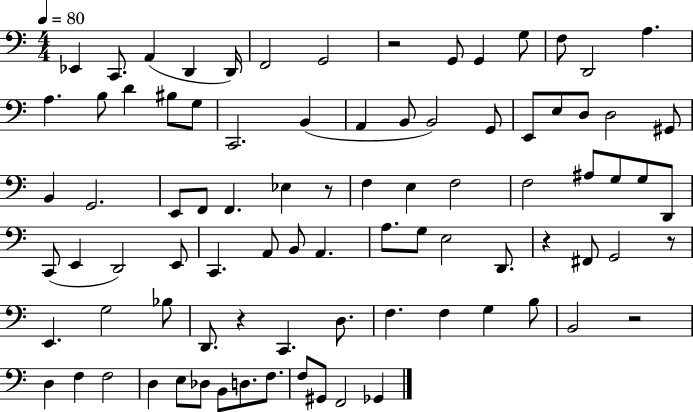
{
  \clef bass
  \numericTimeSignature
  \time 4/4
  \key c \major
  \tempo 4 = 80
  ees,4 c,8. a,4( d,4 d,16) | f,2 g,2 | r2 g,8 g,4 g8 | f8 d,2 a4. | \break a4. b8 d'4 bis8 g8 | c,2. b,4( | a,4 b,8 b,2) g,8 | e,8 e8 d8 d2 gis,8 | \break b,4 g,2. | e,8 f,8 f,4. ees4 r8 | f4 e4 f2 | f2 ais8 g8 g8 d,8 | \break c,8( e,4 d,2) e,8 | c,4. a,8 b,8 a,4. | a8. g8 e2 d,8. | r4 fis,8 g,2 r8 | \break e,4. g2 bes8 | d,8. r4 c,4. d8. | f4. f4 g4 b8 | b,2 r2 | \break d4 f4 f2 | d4 e8 des8 b,8 d8. f8. | f8 gis,8 f,2 ges,4 | \bar "|."
}